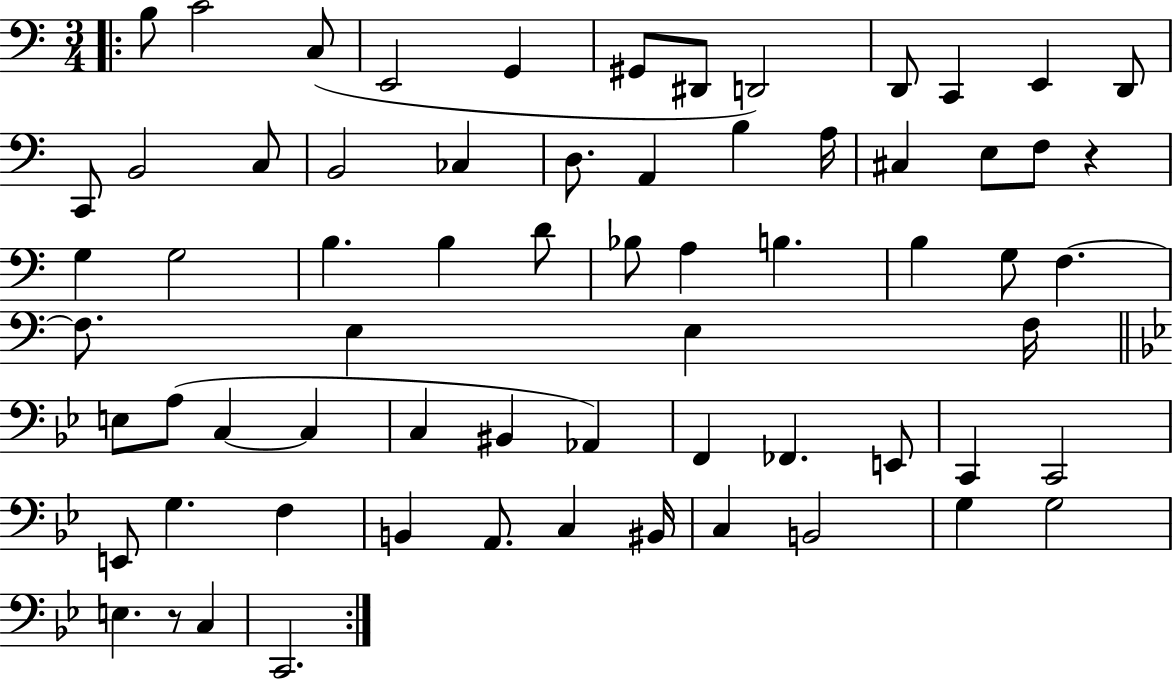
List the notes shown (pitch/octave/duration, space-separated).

B3/e C4/h C3/e E2/h G2/q G#2/e D#2/e D2/h D2/e C2/q E2/q D2/e C2/e B2/h C3/e B2/h Cb3/q D3/e. A2/q B3/q A3/s C#3/q E3/e F3/e R/q G3/q G3/h B3/q. B3/q D4/e Bb3/e A3/q B3/q. B3/q G3/e F3/q. F3/e. E3/q E3/q F3/s E3/e A3/e C3/q C3/q C3/q B#2/q Ab2/q F2/q Fb2/q. E2/e C2/q C2/h E2/e G3/q. F3/q B2/q A2/e. C3/q B#2/s C3/q B2/h G3/q G3/h E3/q. R/e C3/q C2/h.